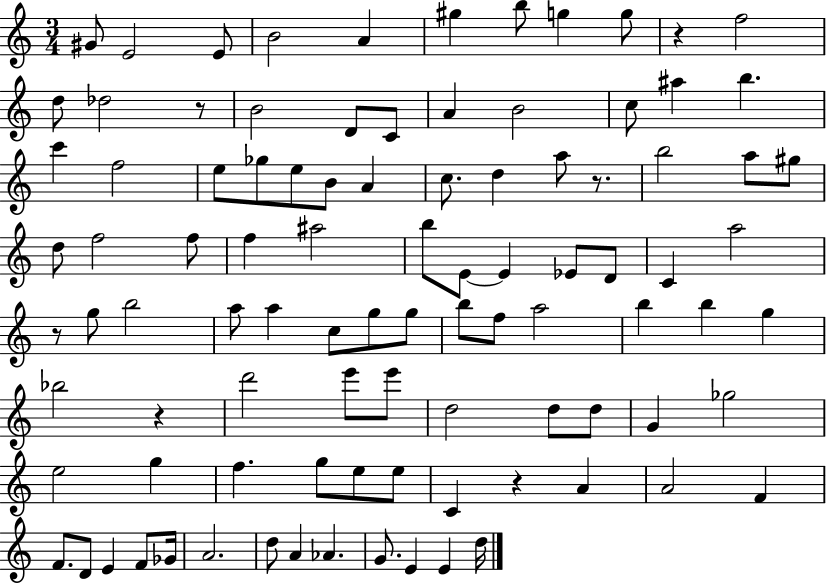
{
  \clef treble
  \numericTimeSignature
  \time 3/4
  \key c \major
  gis'8 e'2 e'8 | b'2 a'4 | gis''4 b''8 g''4 g''8 | r4 f''2 | \break d''8 des''2 r8 | b'2 d'8 c'8 | a'4 b'2 | c''8 ais''4 b''4. | \break c'''4 f''2 | e''8 ges''8 e''8 b'8 a'4 | c''8. d''4 a''8 r8. | b''2 a''8 gis''8 | \break d''8 f''2 f''8 | f''4 ais''2 | b''8 e'8~ e'4 ees'8 d'8 | c'4 a''2 | \break r8 g''8 b''2 | a''8 a''4 c''8 g''8 g''8 | b''8 f''8 a''2 | b''4 b''4 g''4 | \break bes''2 r4 | d'''2 e'''8 e'''8 | d''2 d''8 d''8 | g'4 ges''2 | \break e''2 g''4 | f''4. g''8 e''8 e''8 | c'4 r4 a'4 | a'2 f'4 | \break f'8. d'8 e'4 f'8 ges'16 | a'2. | d''8 a'4 aes'4. | g'8. e'4 e'4 d''16 | \break \bar "|."
}